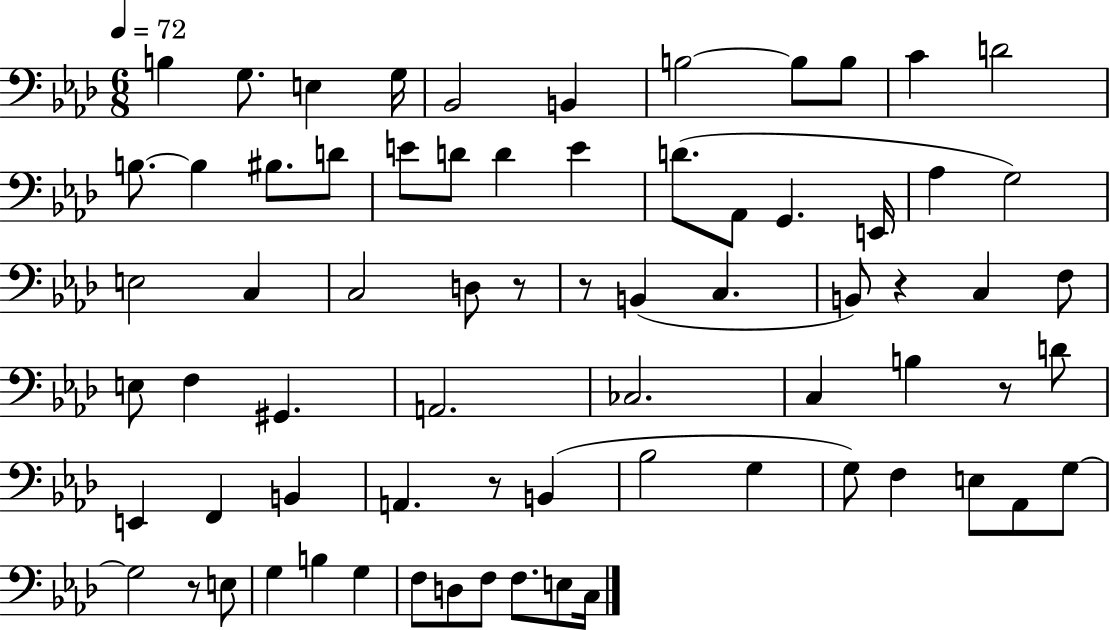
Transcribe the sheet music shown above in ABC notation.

X:1
T:
M:6/8
L:1/8
Q:1/4=72
K:Ab clef=bass
=B,2 G,3/2 =E,2 G,/2 | B,,4 =B,,2 | =B,4- =B, =B, | C2 =D4 |
=B,3/2- =B,2 ^B,3/2 =D | =E =D =D2 =E2 | (=D3/2 A,, G,,3 =E,,/2 | A,2 G,4) |
=E,4 C,2 | C,4 =D, z | z (=B,,2 C,3 | =B,,) z2 C,2 F, |
=E, F,2 ^G,,3 | =A,,6 | _C,6 | C,2 =B,2 z =D |
=E,,2 F,,2 =B,,2 | =A,,3 z (=B,,2 | B,4 G,2 | G,) F,2 =E, A,, G,- |
G,4 z =E, | G,2 =B,2 G,2 | F, =D, F, F,3/2 =E, C,/2 |]